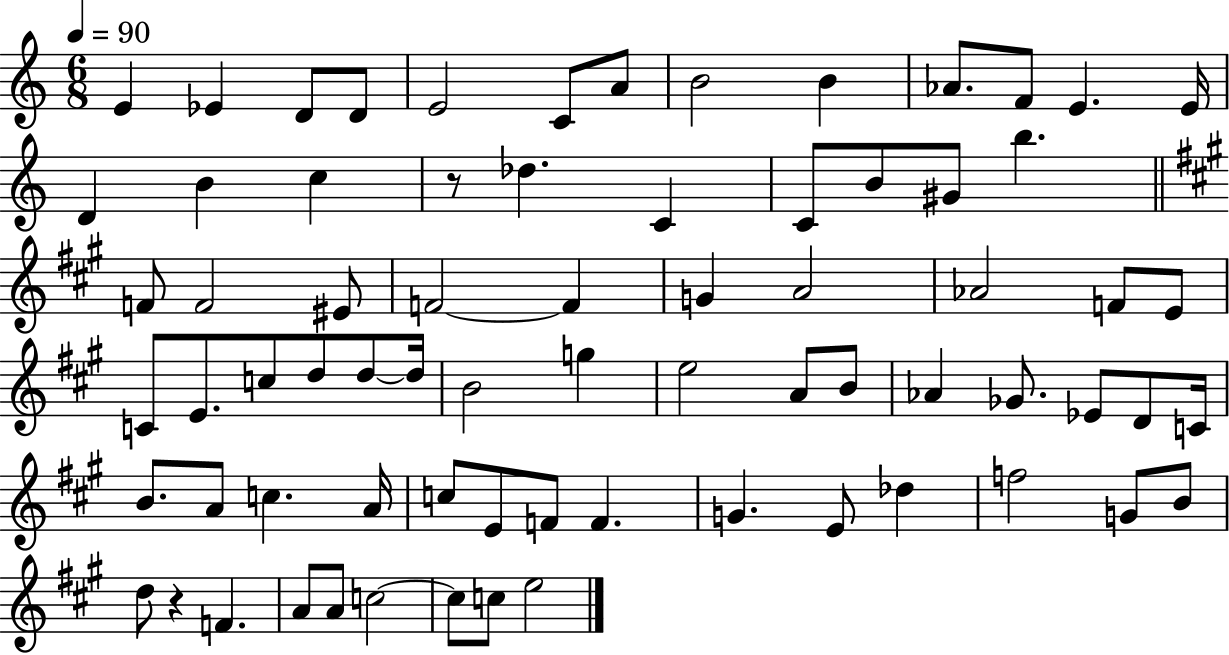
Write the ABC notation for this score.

X:1
T:
M:6/8
L:1/8
Q:1/4=90
K:C
E2 _E2 D D | E4 C A | B4 B2 | _A3/2 F E3 E/2 |
D2 B2 c2 | z _d3 C2 | C B ^G b3 ||
K:A
=F =F4 ^E | =F4- =F2 | =G2 A4 | _A4 =F E |
=C E3/2 =c d d- d/2 | B4 =g2 | e4 A B | _A2 _G3/2 _E D =C/2 |
B3/2 A =c3 A/2 | =c E =F =F3 | =G3 E _d2 | =f4 =G B |
d z2 =F3 | A A =c4- | =c =c e4 |]